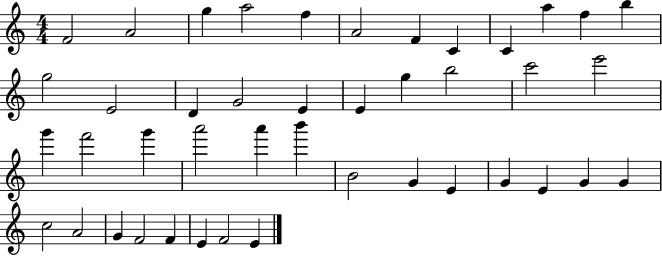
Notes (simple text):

F4/h A4/h G5/q A5/h F5/q A4/h F4/q C4/q C4/q A5/q F5/q B5/q G5/h E4/h D4/q G4/h E4/q E4/q G5/q B5/h C6/h E6/h G6/q F6/h G6/q A6/h A6/q B6/q B4/h G4/q E4/q G4/q E4/q G4/q G4/q C5/h A4/h G4/q F4/h F4/q E4/q F4/h E4/q